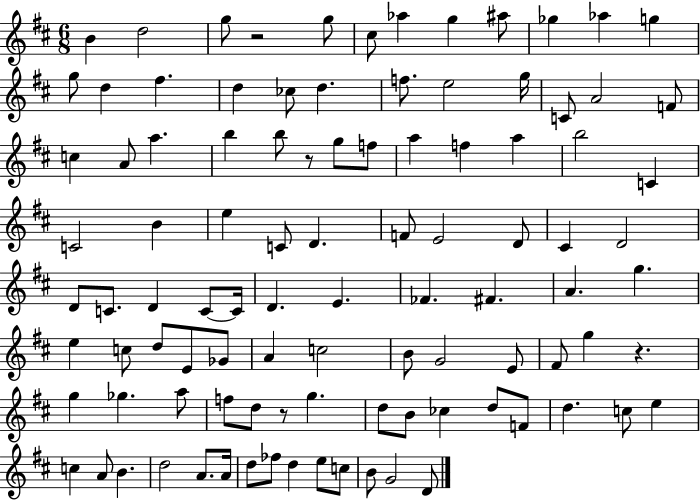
B4/q D5/h G5/e R/h G5/e C#5/e Ab5/q G5/q A#5/e Gb5/q Ab5/q G5/q G5/e D5/q F#5/q. D5/q Cb5/e D5/q. F5/e. E5/h G5/s C4/e A4/h F4/e C5/q A4/e A5/q. B5/q B5/e R/e G5/e F5/e A5/q F5/q A5/q B5/h C4/q C4/h B4/q E5/q C4/e D4/q. F4/e E4/h D4/e C#4/q D4/h D4/e C4/e. D4/q C4/e C4/s D4/q. E4/q. Fb4/q. F#4/q. A4/q. G5/q. E5/q C5/e D5/e E4/e Gb4/e A4/q C5/h B4/e G4/h E4/e F#4/e G5/q R/q. G5/q Gb5/q. A5/e F5/e D5/e R/e G5/q. D5/e B4/e Cb5/q D5/e F4/e D5/q. C5/e E5/q C5/q A4/e B4/q. D5/h A4/e. A4/s D5/e Fb5/e D5/q E5/e C5/e B4/e G4/h D4/e